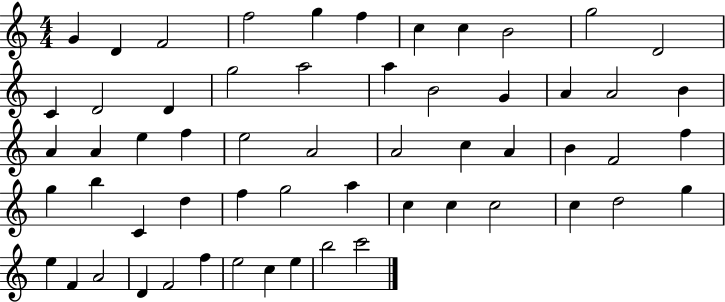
G4/q D4/q F4/h F5/h G5/q F5/q C5/q C5/q B4/h G5/h D4/h C4/q D4/h D4/q G5/h A5/h A5/q B4/h G4/q A4/q A4/h B4/q A4/q A4/q E5/q F5/q E5/h A4/h A4/h C5/q A4/q B4/q F4/h F5/q G5/q B5/q C4/q D5/q F5/q G5/h A5/q C5/q C5/q C5/h C5/q D5/h G5/q E5/q F4/q A4/h D4/q F4/h F5/q E5/h C5/q E5/q B5/h C6/h